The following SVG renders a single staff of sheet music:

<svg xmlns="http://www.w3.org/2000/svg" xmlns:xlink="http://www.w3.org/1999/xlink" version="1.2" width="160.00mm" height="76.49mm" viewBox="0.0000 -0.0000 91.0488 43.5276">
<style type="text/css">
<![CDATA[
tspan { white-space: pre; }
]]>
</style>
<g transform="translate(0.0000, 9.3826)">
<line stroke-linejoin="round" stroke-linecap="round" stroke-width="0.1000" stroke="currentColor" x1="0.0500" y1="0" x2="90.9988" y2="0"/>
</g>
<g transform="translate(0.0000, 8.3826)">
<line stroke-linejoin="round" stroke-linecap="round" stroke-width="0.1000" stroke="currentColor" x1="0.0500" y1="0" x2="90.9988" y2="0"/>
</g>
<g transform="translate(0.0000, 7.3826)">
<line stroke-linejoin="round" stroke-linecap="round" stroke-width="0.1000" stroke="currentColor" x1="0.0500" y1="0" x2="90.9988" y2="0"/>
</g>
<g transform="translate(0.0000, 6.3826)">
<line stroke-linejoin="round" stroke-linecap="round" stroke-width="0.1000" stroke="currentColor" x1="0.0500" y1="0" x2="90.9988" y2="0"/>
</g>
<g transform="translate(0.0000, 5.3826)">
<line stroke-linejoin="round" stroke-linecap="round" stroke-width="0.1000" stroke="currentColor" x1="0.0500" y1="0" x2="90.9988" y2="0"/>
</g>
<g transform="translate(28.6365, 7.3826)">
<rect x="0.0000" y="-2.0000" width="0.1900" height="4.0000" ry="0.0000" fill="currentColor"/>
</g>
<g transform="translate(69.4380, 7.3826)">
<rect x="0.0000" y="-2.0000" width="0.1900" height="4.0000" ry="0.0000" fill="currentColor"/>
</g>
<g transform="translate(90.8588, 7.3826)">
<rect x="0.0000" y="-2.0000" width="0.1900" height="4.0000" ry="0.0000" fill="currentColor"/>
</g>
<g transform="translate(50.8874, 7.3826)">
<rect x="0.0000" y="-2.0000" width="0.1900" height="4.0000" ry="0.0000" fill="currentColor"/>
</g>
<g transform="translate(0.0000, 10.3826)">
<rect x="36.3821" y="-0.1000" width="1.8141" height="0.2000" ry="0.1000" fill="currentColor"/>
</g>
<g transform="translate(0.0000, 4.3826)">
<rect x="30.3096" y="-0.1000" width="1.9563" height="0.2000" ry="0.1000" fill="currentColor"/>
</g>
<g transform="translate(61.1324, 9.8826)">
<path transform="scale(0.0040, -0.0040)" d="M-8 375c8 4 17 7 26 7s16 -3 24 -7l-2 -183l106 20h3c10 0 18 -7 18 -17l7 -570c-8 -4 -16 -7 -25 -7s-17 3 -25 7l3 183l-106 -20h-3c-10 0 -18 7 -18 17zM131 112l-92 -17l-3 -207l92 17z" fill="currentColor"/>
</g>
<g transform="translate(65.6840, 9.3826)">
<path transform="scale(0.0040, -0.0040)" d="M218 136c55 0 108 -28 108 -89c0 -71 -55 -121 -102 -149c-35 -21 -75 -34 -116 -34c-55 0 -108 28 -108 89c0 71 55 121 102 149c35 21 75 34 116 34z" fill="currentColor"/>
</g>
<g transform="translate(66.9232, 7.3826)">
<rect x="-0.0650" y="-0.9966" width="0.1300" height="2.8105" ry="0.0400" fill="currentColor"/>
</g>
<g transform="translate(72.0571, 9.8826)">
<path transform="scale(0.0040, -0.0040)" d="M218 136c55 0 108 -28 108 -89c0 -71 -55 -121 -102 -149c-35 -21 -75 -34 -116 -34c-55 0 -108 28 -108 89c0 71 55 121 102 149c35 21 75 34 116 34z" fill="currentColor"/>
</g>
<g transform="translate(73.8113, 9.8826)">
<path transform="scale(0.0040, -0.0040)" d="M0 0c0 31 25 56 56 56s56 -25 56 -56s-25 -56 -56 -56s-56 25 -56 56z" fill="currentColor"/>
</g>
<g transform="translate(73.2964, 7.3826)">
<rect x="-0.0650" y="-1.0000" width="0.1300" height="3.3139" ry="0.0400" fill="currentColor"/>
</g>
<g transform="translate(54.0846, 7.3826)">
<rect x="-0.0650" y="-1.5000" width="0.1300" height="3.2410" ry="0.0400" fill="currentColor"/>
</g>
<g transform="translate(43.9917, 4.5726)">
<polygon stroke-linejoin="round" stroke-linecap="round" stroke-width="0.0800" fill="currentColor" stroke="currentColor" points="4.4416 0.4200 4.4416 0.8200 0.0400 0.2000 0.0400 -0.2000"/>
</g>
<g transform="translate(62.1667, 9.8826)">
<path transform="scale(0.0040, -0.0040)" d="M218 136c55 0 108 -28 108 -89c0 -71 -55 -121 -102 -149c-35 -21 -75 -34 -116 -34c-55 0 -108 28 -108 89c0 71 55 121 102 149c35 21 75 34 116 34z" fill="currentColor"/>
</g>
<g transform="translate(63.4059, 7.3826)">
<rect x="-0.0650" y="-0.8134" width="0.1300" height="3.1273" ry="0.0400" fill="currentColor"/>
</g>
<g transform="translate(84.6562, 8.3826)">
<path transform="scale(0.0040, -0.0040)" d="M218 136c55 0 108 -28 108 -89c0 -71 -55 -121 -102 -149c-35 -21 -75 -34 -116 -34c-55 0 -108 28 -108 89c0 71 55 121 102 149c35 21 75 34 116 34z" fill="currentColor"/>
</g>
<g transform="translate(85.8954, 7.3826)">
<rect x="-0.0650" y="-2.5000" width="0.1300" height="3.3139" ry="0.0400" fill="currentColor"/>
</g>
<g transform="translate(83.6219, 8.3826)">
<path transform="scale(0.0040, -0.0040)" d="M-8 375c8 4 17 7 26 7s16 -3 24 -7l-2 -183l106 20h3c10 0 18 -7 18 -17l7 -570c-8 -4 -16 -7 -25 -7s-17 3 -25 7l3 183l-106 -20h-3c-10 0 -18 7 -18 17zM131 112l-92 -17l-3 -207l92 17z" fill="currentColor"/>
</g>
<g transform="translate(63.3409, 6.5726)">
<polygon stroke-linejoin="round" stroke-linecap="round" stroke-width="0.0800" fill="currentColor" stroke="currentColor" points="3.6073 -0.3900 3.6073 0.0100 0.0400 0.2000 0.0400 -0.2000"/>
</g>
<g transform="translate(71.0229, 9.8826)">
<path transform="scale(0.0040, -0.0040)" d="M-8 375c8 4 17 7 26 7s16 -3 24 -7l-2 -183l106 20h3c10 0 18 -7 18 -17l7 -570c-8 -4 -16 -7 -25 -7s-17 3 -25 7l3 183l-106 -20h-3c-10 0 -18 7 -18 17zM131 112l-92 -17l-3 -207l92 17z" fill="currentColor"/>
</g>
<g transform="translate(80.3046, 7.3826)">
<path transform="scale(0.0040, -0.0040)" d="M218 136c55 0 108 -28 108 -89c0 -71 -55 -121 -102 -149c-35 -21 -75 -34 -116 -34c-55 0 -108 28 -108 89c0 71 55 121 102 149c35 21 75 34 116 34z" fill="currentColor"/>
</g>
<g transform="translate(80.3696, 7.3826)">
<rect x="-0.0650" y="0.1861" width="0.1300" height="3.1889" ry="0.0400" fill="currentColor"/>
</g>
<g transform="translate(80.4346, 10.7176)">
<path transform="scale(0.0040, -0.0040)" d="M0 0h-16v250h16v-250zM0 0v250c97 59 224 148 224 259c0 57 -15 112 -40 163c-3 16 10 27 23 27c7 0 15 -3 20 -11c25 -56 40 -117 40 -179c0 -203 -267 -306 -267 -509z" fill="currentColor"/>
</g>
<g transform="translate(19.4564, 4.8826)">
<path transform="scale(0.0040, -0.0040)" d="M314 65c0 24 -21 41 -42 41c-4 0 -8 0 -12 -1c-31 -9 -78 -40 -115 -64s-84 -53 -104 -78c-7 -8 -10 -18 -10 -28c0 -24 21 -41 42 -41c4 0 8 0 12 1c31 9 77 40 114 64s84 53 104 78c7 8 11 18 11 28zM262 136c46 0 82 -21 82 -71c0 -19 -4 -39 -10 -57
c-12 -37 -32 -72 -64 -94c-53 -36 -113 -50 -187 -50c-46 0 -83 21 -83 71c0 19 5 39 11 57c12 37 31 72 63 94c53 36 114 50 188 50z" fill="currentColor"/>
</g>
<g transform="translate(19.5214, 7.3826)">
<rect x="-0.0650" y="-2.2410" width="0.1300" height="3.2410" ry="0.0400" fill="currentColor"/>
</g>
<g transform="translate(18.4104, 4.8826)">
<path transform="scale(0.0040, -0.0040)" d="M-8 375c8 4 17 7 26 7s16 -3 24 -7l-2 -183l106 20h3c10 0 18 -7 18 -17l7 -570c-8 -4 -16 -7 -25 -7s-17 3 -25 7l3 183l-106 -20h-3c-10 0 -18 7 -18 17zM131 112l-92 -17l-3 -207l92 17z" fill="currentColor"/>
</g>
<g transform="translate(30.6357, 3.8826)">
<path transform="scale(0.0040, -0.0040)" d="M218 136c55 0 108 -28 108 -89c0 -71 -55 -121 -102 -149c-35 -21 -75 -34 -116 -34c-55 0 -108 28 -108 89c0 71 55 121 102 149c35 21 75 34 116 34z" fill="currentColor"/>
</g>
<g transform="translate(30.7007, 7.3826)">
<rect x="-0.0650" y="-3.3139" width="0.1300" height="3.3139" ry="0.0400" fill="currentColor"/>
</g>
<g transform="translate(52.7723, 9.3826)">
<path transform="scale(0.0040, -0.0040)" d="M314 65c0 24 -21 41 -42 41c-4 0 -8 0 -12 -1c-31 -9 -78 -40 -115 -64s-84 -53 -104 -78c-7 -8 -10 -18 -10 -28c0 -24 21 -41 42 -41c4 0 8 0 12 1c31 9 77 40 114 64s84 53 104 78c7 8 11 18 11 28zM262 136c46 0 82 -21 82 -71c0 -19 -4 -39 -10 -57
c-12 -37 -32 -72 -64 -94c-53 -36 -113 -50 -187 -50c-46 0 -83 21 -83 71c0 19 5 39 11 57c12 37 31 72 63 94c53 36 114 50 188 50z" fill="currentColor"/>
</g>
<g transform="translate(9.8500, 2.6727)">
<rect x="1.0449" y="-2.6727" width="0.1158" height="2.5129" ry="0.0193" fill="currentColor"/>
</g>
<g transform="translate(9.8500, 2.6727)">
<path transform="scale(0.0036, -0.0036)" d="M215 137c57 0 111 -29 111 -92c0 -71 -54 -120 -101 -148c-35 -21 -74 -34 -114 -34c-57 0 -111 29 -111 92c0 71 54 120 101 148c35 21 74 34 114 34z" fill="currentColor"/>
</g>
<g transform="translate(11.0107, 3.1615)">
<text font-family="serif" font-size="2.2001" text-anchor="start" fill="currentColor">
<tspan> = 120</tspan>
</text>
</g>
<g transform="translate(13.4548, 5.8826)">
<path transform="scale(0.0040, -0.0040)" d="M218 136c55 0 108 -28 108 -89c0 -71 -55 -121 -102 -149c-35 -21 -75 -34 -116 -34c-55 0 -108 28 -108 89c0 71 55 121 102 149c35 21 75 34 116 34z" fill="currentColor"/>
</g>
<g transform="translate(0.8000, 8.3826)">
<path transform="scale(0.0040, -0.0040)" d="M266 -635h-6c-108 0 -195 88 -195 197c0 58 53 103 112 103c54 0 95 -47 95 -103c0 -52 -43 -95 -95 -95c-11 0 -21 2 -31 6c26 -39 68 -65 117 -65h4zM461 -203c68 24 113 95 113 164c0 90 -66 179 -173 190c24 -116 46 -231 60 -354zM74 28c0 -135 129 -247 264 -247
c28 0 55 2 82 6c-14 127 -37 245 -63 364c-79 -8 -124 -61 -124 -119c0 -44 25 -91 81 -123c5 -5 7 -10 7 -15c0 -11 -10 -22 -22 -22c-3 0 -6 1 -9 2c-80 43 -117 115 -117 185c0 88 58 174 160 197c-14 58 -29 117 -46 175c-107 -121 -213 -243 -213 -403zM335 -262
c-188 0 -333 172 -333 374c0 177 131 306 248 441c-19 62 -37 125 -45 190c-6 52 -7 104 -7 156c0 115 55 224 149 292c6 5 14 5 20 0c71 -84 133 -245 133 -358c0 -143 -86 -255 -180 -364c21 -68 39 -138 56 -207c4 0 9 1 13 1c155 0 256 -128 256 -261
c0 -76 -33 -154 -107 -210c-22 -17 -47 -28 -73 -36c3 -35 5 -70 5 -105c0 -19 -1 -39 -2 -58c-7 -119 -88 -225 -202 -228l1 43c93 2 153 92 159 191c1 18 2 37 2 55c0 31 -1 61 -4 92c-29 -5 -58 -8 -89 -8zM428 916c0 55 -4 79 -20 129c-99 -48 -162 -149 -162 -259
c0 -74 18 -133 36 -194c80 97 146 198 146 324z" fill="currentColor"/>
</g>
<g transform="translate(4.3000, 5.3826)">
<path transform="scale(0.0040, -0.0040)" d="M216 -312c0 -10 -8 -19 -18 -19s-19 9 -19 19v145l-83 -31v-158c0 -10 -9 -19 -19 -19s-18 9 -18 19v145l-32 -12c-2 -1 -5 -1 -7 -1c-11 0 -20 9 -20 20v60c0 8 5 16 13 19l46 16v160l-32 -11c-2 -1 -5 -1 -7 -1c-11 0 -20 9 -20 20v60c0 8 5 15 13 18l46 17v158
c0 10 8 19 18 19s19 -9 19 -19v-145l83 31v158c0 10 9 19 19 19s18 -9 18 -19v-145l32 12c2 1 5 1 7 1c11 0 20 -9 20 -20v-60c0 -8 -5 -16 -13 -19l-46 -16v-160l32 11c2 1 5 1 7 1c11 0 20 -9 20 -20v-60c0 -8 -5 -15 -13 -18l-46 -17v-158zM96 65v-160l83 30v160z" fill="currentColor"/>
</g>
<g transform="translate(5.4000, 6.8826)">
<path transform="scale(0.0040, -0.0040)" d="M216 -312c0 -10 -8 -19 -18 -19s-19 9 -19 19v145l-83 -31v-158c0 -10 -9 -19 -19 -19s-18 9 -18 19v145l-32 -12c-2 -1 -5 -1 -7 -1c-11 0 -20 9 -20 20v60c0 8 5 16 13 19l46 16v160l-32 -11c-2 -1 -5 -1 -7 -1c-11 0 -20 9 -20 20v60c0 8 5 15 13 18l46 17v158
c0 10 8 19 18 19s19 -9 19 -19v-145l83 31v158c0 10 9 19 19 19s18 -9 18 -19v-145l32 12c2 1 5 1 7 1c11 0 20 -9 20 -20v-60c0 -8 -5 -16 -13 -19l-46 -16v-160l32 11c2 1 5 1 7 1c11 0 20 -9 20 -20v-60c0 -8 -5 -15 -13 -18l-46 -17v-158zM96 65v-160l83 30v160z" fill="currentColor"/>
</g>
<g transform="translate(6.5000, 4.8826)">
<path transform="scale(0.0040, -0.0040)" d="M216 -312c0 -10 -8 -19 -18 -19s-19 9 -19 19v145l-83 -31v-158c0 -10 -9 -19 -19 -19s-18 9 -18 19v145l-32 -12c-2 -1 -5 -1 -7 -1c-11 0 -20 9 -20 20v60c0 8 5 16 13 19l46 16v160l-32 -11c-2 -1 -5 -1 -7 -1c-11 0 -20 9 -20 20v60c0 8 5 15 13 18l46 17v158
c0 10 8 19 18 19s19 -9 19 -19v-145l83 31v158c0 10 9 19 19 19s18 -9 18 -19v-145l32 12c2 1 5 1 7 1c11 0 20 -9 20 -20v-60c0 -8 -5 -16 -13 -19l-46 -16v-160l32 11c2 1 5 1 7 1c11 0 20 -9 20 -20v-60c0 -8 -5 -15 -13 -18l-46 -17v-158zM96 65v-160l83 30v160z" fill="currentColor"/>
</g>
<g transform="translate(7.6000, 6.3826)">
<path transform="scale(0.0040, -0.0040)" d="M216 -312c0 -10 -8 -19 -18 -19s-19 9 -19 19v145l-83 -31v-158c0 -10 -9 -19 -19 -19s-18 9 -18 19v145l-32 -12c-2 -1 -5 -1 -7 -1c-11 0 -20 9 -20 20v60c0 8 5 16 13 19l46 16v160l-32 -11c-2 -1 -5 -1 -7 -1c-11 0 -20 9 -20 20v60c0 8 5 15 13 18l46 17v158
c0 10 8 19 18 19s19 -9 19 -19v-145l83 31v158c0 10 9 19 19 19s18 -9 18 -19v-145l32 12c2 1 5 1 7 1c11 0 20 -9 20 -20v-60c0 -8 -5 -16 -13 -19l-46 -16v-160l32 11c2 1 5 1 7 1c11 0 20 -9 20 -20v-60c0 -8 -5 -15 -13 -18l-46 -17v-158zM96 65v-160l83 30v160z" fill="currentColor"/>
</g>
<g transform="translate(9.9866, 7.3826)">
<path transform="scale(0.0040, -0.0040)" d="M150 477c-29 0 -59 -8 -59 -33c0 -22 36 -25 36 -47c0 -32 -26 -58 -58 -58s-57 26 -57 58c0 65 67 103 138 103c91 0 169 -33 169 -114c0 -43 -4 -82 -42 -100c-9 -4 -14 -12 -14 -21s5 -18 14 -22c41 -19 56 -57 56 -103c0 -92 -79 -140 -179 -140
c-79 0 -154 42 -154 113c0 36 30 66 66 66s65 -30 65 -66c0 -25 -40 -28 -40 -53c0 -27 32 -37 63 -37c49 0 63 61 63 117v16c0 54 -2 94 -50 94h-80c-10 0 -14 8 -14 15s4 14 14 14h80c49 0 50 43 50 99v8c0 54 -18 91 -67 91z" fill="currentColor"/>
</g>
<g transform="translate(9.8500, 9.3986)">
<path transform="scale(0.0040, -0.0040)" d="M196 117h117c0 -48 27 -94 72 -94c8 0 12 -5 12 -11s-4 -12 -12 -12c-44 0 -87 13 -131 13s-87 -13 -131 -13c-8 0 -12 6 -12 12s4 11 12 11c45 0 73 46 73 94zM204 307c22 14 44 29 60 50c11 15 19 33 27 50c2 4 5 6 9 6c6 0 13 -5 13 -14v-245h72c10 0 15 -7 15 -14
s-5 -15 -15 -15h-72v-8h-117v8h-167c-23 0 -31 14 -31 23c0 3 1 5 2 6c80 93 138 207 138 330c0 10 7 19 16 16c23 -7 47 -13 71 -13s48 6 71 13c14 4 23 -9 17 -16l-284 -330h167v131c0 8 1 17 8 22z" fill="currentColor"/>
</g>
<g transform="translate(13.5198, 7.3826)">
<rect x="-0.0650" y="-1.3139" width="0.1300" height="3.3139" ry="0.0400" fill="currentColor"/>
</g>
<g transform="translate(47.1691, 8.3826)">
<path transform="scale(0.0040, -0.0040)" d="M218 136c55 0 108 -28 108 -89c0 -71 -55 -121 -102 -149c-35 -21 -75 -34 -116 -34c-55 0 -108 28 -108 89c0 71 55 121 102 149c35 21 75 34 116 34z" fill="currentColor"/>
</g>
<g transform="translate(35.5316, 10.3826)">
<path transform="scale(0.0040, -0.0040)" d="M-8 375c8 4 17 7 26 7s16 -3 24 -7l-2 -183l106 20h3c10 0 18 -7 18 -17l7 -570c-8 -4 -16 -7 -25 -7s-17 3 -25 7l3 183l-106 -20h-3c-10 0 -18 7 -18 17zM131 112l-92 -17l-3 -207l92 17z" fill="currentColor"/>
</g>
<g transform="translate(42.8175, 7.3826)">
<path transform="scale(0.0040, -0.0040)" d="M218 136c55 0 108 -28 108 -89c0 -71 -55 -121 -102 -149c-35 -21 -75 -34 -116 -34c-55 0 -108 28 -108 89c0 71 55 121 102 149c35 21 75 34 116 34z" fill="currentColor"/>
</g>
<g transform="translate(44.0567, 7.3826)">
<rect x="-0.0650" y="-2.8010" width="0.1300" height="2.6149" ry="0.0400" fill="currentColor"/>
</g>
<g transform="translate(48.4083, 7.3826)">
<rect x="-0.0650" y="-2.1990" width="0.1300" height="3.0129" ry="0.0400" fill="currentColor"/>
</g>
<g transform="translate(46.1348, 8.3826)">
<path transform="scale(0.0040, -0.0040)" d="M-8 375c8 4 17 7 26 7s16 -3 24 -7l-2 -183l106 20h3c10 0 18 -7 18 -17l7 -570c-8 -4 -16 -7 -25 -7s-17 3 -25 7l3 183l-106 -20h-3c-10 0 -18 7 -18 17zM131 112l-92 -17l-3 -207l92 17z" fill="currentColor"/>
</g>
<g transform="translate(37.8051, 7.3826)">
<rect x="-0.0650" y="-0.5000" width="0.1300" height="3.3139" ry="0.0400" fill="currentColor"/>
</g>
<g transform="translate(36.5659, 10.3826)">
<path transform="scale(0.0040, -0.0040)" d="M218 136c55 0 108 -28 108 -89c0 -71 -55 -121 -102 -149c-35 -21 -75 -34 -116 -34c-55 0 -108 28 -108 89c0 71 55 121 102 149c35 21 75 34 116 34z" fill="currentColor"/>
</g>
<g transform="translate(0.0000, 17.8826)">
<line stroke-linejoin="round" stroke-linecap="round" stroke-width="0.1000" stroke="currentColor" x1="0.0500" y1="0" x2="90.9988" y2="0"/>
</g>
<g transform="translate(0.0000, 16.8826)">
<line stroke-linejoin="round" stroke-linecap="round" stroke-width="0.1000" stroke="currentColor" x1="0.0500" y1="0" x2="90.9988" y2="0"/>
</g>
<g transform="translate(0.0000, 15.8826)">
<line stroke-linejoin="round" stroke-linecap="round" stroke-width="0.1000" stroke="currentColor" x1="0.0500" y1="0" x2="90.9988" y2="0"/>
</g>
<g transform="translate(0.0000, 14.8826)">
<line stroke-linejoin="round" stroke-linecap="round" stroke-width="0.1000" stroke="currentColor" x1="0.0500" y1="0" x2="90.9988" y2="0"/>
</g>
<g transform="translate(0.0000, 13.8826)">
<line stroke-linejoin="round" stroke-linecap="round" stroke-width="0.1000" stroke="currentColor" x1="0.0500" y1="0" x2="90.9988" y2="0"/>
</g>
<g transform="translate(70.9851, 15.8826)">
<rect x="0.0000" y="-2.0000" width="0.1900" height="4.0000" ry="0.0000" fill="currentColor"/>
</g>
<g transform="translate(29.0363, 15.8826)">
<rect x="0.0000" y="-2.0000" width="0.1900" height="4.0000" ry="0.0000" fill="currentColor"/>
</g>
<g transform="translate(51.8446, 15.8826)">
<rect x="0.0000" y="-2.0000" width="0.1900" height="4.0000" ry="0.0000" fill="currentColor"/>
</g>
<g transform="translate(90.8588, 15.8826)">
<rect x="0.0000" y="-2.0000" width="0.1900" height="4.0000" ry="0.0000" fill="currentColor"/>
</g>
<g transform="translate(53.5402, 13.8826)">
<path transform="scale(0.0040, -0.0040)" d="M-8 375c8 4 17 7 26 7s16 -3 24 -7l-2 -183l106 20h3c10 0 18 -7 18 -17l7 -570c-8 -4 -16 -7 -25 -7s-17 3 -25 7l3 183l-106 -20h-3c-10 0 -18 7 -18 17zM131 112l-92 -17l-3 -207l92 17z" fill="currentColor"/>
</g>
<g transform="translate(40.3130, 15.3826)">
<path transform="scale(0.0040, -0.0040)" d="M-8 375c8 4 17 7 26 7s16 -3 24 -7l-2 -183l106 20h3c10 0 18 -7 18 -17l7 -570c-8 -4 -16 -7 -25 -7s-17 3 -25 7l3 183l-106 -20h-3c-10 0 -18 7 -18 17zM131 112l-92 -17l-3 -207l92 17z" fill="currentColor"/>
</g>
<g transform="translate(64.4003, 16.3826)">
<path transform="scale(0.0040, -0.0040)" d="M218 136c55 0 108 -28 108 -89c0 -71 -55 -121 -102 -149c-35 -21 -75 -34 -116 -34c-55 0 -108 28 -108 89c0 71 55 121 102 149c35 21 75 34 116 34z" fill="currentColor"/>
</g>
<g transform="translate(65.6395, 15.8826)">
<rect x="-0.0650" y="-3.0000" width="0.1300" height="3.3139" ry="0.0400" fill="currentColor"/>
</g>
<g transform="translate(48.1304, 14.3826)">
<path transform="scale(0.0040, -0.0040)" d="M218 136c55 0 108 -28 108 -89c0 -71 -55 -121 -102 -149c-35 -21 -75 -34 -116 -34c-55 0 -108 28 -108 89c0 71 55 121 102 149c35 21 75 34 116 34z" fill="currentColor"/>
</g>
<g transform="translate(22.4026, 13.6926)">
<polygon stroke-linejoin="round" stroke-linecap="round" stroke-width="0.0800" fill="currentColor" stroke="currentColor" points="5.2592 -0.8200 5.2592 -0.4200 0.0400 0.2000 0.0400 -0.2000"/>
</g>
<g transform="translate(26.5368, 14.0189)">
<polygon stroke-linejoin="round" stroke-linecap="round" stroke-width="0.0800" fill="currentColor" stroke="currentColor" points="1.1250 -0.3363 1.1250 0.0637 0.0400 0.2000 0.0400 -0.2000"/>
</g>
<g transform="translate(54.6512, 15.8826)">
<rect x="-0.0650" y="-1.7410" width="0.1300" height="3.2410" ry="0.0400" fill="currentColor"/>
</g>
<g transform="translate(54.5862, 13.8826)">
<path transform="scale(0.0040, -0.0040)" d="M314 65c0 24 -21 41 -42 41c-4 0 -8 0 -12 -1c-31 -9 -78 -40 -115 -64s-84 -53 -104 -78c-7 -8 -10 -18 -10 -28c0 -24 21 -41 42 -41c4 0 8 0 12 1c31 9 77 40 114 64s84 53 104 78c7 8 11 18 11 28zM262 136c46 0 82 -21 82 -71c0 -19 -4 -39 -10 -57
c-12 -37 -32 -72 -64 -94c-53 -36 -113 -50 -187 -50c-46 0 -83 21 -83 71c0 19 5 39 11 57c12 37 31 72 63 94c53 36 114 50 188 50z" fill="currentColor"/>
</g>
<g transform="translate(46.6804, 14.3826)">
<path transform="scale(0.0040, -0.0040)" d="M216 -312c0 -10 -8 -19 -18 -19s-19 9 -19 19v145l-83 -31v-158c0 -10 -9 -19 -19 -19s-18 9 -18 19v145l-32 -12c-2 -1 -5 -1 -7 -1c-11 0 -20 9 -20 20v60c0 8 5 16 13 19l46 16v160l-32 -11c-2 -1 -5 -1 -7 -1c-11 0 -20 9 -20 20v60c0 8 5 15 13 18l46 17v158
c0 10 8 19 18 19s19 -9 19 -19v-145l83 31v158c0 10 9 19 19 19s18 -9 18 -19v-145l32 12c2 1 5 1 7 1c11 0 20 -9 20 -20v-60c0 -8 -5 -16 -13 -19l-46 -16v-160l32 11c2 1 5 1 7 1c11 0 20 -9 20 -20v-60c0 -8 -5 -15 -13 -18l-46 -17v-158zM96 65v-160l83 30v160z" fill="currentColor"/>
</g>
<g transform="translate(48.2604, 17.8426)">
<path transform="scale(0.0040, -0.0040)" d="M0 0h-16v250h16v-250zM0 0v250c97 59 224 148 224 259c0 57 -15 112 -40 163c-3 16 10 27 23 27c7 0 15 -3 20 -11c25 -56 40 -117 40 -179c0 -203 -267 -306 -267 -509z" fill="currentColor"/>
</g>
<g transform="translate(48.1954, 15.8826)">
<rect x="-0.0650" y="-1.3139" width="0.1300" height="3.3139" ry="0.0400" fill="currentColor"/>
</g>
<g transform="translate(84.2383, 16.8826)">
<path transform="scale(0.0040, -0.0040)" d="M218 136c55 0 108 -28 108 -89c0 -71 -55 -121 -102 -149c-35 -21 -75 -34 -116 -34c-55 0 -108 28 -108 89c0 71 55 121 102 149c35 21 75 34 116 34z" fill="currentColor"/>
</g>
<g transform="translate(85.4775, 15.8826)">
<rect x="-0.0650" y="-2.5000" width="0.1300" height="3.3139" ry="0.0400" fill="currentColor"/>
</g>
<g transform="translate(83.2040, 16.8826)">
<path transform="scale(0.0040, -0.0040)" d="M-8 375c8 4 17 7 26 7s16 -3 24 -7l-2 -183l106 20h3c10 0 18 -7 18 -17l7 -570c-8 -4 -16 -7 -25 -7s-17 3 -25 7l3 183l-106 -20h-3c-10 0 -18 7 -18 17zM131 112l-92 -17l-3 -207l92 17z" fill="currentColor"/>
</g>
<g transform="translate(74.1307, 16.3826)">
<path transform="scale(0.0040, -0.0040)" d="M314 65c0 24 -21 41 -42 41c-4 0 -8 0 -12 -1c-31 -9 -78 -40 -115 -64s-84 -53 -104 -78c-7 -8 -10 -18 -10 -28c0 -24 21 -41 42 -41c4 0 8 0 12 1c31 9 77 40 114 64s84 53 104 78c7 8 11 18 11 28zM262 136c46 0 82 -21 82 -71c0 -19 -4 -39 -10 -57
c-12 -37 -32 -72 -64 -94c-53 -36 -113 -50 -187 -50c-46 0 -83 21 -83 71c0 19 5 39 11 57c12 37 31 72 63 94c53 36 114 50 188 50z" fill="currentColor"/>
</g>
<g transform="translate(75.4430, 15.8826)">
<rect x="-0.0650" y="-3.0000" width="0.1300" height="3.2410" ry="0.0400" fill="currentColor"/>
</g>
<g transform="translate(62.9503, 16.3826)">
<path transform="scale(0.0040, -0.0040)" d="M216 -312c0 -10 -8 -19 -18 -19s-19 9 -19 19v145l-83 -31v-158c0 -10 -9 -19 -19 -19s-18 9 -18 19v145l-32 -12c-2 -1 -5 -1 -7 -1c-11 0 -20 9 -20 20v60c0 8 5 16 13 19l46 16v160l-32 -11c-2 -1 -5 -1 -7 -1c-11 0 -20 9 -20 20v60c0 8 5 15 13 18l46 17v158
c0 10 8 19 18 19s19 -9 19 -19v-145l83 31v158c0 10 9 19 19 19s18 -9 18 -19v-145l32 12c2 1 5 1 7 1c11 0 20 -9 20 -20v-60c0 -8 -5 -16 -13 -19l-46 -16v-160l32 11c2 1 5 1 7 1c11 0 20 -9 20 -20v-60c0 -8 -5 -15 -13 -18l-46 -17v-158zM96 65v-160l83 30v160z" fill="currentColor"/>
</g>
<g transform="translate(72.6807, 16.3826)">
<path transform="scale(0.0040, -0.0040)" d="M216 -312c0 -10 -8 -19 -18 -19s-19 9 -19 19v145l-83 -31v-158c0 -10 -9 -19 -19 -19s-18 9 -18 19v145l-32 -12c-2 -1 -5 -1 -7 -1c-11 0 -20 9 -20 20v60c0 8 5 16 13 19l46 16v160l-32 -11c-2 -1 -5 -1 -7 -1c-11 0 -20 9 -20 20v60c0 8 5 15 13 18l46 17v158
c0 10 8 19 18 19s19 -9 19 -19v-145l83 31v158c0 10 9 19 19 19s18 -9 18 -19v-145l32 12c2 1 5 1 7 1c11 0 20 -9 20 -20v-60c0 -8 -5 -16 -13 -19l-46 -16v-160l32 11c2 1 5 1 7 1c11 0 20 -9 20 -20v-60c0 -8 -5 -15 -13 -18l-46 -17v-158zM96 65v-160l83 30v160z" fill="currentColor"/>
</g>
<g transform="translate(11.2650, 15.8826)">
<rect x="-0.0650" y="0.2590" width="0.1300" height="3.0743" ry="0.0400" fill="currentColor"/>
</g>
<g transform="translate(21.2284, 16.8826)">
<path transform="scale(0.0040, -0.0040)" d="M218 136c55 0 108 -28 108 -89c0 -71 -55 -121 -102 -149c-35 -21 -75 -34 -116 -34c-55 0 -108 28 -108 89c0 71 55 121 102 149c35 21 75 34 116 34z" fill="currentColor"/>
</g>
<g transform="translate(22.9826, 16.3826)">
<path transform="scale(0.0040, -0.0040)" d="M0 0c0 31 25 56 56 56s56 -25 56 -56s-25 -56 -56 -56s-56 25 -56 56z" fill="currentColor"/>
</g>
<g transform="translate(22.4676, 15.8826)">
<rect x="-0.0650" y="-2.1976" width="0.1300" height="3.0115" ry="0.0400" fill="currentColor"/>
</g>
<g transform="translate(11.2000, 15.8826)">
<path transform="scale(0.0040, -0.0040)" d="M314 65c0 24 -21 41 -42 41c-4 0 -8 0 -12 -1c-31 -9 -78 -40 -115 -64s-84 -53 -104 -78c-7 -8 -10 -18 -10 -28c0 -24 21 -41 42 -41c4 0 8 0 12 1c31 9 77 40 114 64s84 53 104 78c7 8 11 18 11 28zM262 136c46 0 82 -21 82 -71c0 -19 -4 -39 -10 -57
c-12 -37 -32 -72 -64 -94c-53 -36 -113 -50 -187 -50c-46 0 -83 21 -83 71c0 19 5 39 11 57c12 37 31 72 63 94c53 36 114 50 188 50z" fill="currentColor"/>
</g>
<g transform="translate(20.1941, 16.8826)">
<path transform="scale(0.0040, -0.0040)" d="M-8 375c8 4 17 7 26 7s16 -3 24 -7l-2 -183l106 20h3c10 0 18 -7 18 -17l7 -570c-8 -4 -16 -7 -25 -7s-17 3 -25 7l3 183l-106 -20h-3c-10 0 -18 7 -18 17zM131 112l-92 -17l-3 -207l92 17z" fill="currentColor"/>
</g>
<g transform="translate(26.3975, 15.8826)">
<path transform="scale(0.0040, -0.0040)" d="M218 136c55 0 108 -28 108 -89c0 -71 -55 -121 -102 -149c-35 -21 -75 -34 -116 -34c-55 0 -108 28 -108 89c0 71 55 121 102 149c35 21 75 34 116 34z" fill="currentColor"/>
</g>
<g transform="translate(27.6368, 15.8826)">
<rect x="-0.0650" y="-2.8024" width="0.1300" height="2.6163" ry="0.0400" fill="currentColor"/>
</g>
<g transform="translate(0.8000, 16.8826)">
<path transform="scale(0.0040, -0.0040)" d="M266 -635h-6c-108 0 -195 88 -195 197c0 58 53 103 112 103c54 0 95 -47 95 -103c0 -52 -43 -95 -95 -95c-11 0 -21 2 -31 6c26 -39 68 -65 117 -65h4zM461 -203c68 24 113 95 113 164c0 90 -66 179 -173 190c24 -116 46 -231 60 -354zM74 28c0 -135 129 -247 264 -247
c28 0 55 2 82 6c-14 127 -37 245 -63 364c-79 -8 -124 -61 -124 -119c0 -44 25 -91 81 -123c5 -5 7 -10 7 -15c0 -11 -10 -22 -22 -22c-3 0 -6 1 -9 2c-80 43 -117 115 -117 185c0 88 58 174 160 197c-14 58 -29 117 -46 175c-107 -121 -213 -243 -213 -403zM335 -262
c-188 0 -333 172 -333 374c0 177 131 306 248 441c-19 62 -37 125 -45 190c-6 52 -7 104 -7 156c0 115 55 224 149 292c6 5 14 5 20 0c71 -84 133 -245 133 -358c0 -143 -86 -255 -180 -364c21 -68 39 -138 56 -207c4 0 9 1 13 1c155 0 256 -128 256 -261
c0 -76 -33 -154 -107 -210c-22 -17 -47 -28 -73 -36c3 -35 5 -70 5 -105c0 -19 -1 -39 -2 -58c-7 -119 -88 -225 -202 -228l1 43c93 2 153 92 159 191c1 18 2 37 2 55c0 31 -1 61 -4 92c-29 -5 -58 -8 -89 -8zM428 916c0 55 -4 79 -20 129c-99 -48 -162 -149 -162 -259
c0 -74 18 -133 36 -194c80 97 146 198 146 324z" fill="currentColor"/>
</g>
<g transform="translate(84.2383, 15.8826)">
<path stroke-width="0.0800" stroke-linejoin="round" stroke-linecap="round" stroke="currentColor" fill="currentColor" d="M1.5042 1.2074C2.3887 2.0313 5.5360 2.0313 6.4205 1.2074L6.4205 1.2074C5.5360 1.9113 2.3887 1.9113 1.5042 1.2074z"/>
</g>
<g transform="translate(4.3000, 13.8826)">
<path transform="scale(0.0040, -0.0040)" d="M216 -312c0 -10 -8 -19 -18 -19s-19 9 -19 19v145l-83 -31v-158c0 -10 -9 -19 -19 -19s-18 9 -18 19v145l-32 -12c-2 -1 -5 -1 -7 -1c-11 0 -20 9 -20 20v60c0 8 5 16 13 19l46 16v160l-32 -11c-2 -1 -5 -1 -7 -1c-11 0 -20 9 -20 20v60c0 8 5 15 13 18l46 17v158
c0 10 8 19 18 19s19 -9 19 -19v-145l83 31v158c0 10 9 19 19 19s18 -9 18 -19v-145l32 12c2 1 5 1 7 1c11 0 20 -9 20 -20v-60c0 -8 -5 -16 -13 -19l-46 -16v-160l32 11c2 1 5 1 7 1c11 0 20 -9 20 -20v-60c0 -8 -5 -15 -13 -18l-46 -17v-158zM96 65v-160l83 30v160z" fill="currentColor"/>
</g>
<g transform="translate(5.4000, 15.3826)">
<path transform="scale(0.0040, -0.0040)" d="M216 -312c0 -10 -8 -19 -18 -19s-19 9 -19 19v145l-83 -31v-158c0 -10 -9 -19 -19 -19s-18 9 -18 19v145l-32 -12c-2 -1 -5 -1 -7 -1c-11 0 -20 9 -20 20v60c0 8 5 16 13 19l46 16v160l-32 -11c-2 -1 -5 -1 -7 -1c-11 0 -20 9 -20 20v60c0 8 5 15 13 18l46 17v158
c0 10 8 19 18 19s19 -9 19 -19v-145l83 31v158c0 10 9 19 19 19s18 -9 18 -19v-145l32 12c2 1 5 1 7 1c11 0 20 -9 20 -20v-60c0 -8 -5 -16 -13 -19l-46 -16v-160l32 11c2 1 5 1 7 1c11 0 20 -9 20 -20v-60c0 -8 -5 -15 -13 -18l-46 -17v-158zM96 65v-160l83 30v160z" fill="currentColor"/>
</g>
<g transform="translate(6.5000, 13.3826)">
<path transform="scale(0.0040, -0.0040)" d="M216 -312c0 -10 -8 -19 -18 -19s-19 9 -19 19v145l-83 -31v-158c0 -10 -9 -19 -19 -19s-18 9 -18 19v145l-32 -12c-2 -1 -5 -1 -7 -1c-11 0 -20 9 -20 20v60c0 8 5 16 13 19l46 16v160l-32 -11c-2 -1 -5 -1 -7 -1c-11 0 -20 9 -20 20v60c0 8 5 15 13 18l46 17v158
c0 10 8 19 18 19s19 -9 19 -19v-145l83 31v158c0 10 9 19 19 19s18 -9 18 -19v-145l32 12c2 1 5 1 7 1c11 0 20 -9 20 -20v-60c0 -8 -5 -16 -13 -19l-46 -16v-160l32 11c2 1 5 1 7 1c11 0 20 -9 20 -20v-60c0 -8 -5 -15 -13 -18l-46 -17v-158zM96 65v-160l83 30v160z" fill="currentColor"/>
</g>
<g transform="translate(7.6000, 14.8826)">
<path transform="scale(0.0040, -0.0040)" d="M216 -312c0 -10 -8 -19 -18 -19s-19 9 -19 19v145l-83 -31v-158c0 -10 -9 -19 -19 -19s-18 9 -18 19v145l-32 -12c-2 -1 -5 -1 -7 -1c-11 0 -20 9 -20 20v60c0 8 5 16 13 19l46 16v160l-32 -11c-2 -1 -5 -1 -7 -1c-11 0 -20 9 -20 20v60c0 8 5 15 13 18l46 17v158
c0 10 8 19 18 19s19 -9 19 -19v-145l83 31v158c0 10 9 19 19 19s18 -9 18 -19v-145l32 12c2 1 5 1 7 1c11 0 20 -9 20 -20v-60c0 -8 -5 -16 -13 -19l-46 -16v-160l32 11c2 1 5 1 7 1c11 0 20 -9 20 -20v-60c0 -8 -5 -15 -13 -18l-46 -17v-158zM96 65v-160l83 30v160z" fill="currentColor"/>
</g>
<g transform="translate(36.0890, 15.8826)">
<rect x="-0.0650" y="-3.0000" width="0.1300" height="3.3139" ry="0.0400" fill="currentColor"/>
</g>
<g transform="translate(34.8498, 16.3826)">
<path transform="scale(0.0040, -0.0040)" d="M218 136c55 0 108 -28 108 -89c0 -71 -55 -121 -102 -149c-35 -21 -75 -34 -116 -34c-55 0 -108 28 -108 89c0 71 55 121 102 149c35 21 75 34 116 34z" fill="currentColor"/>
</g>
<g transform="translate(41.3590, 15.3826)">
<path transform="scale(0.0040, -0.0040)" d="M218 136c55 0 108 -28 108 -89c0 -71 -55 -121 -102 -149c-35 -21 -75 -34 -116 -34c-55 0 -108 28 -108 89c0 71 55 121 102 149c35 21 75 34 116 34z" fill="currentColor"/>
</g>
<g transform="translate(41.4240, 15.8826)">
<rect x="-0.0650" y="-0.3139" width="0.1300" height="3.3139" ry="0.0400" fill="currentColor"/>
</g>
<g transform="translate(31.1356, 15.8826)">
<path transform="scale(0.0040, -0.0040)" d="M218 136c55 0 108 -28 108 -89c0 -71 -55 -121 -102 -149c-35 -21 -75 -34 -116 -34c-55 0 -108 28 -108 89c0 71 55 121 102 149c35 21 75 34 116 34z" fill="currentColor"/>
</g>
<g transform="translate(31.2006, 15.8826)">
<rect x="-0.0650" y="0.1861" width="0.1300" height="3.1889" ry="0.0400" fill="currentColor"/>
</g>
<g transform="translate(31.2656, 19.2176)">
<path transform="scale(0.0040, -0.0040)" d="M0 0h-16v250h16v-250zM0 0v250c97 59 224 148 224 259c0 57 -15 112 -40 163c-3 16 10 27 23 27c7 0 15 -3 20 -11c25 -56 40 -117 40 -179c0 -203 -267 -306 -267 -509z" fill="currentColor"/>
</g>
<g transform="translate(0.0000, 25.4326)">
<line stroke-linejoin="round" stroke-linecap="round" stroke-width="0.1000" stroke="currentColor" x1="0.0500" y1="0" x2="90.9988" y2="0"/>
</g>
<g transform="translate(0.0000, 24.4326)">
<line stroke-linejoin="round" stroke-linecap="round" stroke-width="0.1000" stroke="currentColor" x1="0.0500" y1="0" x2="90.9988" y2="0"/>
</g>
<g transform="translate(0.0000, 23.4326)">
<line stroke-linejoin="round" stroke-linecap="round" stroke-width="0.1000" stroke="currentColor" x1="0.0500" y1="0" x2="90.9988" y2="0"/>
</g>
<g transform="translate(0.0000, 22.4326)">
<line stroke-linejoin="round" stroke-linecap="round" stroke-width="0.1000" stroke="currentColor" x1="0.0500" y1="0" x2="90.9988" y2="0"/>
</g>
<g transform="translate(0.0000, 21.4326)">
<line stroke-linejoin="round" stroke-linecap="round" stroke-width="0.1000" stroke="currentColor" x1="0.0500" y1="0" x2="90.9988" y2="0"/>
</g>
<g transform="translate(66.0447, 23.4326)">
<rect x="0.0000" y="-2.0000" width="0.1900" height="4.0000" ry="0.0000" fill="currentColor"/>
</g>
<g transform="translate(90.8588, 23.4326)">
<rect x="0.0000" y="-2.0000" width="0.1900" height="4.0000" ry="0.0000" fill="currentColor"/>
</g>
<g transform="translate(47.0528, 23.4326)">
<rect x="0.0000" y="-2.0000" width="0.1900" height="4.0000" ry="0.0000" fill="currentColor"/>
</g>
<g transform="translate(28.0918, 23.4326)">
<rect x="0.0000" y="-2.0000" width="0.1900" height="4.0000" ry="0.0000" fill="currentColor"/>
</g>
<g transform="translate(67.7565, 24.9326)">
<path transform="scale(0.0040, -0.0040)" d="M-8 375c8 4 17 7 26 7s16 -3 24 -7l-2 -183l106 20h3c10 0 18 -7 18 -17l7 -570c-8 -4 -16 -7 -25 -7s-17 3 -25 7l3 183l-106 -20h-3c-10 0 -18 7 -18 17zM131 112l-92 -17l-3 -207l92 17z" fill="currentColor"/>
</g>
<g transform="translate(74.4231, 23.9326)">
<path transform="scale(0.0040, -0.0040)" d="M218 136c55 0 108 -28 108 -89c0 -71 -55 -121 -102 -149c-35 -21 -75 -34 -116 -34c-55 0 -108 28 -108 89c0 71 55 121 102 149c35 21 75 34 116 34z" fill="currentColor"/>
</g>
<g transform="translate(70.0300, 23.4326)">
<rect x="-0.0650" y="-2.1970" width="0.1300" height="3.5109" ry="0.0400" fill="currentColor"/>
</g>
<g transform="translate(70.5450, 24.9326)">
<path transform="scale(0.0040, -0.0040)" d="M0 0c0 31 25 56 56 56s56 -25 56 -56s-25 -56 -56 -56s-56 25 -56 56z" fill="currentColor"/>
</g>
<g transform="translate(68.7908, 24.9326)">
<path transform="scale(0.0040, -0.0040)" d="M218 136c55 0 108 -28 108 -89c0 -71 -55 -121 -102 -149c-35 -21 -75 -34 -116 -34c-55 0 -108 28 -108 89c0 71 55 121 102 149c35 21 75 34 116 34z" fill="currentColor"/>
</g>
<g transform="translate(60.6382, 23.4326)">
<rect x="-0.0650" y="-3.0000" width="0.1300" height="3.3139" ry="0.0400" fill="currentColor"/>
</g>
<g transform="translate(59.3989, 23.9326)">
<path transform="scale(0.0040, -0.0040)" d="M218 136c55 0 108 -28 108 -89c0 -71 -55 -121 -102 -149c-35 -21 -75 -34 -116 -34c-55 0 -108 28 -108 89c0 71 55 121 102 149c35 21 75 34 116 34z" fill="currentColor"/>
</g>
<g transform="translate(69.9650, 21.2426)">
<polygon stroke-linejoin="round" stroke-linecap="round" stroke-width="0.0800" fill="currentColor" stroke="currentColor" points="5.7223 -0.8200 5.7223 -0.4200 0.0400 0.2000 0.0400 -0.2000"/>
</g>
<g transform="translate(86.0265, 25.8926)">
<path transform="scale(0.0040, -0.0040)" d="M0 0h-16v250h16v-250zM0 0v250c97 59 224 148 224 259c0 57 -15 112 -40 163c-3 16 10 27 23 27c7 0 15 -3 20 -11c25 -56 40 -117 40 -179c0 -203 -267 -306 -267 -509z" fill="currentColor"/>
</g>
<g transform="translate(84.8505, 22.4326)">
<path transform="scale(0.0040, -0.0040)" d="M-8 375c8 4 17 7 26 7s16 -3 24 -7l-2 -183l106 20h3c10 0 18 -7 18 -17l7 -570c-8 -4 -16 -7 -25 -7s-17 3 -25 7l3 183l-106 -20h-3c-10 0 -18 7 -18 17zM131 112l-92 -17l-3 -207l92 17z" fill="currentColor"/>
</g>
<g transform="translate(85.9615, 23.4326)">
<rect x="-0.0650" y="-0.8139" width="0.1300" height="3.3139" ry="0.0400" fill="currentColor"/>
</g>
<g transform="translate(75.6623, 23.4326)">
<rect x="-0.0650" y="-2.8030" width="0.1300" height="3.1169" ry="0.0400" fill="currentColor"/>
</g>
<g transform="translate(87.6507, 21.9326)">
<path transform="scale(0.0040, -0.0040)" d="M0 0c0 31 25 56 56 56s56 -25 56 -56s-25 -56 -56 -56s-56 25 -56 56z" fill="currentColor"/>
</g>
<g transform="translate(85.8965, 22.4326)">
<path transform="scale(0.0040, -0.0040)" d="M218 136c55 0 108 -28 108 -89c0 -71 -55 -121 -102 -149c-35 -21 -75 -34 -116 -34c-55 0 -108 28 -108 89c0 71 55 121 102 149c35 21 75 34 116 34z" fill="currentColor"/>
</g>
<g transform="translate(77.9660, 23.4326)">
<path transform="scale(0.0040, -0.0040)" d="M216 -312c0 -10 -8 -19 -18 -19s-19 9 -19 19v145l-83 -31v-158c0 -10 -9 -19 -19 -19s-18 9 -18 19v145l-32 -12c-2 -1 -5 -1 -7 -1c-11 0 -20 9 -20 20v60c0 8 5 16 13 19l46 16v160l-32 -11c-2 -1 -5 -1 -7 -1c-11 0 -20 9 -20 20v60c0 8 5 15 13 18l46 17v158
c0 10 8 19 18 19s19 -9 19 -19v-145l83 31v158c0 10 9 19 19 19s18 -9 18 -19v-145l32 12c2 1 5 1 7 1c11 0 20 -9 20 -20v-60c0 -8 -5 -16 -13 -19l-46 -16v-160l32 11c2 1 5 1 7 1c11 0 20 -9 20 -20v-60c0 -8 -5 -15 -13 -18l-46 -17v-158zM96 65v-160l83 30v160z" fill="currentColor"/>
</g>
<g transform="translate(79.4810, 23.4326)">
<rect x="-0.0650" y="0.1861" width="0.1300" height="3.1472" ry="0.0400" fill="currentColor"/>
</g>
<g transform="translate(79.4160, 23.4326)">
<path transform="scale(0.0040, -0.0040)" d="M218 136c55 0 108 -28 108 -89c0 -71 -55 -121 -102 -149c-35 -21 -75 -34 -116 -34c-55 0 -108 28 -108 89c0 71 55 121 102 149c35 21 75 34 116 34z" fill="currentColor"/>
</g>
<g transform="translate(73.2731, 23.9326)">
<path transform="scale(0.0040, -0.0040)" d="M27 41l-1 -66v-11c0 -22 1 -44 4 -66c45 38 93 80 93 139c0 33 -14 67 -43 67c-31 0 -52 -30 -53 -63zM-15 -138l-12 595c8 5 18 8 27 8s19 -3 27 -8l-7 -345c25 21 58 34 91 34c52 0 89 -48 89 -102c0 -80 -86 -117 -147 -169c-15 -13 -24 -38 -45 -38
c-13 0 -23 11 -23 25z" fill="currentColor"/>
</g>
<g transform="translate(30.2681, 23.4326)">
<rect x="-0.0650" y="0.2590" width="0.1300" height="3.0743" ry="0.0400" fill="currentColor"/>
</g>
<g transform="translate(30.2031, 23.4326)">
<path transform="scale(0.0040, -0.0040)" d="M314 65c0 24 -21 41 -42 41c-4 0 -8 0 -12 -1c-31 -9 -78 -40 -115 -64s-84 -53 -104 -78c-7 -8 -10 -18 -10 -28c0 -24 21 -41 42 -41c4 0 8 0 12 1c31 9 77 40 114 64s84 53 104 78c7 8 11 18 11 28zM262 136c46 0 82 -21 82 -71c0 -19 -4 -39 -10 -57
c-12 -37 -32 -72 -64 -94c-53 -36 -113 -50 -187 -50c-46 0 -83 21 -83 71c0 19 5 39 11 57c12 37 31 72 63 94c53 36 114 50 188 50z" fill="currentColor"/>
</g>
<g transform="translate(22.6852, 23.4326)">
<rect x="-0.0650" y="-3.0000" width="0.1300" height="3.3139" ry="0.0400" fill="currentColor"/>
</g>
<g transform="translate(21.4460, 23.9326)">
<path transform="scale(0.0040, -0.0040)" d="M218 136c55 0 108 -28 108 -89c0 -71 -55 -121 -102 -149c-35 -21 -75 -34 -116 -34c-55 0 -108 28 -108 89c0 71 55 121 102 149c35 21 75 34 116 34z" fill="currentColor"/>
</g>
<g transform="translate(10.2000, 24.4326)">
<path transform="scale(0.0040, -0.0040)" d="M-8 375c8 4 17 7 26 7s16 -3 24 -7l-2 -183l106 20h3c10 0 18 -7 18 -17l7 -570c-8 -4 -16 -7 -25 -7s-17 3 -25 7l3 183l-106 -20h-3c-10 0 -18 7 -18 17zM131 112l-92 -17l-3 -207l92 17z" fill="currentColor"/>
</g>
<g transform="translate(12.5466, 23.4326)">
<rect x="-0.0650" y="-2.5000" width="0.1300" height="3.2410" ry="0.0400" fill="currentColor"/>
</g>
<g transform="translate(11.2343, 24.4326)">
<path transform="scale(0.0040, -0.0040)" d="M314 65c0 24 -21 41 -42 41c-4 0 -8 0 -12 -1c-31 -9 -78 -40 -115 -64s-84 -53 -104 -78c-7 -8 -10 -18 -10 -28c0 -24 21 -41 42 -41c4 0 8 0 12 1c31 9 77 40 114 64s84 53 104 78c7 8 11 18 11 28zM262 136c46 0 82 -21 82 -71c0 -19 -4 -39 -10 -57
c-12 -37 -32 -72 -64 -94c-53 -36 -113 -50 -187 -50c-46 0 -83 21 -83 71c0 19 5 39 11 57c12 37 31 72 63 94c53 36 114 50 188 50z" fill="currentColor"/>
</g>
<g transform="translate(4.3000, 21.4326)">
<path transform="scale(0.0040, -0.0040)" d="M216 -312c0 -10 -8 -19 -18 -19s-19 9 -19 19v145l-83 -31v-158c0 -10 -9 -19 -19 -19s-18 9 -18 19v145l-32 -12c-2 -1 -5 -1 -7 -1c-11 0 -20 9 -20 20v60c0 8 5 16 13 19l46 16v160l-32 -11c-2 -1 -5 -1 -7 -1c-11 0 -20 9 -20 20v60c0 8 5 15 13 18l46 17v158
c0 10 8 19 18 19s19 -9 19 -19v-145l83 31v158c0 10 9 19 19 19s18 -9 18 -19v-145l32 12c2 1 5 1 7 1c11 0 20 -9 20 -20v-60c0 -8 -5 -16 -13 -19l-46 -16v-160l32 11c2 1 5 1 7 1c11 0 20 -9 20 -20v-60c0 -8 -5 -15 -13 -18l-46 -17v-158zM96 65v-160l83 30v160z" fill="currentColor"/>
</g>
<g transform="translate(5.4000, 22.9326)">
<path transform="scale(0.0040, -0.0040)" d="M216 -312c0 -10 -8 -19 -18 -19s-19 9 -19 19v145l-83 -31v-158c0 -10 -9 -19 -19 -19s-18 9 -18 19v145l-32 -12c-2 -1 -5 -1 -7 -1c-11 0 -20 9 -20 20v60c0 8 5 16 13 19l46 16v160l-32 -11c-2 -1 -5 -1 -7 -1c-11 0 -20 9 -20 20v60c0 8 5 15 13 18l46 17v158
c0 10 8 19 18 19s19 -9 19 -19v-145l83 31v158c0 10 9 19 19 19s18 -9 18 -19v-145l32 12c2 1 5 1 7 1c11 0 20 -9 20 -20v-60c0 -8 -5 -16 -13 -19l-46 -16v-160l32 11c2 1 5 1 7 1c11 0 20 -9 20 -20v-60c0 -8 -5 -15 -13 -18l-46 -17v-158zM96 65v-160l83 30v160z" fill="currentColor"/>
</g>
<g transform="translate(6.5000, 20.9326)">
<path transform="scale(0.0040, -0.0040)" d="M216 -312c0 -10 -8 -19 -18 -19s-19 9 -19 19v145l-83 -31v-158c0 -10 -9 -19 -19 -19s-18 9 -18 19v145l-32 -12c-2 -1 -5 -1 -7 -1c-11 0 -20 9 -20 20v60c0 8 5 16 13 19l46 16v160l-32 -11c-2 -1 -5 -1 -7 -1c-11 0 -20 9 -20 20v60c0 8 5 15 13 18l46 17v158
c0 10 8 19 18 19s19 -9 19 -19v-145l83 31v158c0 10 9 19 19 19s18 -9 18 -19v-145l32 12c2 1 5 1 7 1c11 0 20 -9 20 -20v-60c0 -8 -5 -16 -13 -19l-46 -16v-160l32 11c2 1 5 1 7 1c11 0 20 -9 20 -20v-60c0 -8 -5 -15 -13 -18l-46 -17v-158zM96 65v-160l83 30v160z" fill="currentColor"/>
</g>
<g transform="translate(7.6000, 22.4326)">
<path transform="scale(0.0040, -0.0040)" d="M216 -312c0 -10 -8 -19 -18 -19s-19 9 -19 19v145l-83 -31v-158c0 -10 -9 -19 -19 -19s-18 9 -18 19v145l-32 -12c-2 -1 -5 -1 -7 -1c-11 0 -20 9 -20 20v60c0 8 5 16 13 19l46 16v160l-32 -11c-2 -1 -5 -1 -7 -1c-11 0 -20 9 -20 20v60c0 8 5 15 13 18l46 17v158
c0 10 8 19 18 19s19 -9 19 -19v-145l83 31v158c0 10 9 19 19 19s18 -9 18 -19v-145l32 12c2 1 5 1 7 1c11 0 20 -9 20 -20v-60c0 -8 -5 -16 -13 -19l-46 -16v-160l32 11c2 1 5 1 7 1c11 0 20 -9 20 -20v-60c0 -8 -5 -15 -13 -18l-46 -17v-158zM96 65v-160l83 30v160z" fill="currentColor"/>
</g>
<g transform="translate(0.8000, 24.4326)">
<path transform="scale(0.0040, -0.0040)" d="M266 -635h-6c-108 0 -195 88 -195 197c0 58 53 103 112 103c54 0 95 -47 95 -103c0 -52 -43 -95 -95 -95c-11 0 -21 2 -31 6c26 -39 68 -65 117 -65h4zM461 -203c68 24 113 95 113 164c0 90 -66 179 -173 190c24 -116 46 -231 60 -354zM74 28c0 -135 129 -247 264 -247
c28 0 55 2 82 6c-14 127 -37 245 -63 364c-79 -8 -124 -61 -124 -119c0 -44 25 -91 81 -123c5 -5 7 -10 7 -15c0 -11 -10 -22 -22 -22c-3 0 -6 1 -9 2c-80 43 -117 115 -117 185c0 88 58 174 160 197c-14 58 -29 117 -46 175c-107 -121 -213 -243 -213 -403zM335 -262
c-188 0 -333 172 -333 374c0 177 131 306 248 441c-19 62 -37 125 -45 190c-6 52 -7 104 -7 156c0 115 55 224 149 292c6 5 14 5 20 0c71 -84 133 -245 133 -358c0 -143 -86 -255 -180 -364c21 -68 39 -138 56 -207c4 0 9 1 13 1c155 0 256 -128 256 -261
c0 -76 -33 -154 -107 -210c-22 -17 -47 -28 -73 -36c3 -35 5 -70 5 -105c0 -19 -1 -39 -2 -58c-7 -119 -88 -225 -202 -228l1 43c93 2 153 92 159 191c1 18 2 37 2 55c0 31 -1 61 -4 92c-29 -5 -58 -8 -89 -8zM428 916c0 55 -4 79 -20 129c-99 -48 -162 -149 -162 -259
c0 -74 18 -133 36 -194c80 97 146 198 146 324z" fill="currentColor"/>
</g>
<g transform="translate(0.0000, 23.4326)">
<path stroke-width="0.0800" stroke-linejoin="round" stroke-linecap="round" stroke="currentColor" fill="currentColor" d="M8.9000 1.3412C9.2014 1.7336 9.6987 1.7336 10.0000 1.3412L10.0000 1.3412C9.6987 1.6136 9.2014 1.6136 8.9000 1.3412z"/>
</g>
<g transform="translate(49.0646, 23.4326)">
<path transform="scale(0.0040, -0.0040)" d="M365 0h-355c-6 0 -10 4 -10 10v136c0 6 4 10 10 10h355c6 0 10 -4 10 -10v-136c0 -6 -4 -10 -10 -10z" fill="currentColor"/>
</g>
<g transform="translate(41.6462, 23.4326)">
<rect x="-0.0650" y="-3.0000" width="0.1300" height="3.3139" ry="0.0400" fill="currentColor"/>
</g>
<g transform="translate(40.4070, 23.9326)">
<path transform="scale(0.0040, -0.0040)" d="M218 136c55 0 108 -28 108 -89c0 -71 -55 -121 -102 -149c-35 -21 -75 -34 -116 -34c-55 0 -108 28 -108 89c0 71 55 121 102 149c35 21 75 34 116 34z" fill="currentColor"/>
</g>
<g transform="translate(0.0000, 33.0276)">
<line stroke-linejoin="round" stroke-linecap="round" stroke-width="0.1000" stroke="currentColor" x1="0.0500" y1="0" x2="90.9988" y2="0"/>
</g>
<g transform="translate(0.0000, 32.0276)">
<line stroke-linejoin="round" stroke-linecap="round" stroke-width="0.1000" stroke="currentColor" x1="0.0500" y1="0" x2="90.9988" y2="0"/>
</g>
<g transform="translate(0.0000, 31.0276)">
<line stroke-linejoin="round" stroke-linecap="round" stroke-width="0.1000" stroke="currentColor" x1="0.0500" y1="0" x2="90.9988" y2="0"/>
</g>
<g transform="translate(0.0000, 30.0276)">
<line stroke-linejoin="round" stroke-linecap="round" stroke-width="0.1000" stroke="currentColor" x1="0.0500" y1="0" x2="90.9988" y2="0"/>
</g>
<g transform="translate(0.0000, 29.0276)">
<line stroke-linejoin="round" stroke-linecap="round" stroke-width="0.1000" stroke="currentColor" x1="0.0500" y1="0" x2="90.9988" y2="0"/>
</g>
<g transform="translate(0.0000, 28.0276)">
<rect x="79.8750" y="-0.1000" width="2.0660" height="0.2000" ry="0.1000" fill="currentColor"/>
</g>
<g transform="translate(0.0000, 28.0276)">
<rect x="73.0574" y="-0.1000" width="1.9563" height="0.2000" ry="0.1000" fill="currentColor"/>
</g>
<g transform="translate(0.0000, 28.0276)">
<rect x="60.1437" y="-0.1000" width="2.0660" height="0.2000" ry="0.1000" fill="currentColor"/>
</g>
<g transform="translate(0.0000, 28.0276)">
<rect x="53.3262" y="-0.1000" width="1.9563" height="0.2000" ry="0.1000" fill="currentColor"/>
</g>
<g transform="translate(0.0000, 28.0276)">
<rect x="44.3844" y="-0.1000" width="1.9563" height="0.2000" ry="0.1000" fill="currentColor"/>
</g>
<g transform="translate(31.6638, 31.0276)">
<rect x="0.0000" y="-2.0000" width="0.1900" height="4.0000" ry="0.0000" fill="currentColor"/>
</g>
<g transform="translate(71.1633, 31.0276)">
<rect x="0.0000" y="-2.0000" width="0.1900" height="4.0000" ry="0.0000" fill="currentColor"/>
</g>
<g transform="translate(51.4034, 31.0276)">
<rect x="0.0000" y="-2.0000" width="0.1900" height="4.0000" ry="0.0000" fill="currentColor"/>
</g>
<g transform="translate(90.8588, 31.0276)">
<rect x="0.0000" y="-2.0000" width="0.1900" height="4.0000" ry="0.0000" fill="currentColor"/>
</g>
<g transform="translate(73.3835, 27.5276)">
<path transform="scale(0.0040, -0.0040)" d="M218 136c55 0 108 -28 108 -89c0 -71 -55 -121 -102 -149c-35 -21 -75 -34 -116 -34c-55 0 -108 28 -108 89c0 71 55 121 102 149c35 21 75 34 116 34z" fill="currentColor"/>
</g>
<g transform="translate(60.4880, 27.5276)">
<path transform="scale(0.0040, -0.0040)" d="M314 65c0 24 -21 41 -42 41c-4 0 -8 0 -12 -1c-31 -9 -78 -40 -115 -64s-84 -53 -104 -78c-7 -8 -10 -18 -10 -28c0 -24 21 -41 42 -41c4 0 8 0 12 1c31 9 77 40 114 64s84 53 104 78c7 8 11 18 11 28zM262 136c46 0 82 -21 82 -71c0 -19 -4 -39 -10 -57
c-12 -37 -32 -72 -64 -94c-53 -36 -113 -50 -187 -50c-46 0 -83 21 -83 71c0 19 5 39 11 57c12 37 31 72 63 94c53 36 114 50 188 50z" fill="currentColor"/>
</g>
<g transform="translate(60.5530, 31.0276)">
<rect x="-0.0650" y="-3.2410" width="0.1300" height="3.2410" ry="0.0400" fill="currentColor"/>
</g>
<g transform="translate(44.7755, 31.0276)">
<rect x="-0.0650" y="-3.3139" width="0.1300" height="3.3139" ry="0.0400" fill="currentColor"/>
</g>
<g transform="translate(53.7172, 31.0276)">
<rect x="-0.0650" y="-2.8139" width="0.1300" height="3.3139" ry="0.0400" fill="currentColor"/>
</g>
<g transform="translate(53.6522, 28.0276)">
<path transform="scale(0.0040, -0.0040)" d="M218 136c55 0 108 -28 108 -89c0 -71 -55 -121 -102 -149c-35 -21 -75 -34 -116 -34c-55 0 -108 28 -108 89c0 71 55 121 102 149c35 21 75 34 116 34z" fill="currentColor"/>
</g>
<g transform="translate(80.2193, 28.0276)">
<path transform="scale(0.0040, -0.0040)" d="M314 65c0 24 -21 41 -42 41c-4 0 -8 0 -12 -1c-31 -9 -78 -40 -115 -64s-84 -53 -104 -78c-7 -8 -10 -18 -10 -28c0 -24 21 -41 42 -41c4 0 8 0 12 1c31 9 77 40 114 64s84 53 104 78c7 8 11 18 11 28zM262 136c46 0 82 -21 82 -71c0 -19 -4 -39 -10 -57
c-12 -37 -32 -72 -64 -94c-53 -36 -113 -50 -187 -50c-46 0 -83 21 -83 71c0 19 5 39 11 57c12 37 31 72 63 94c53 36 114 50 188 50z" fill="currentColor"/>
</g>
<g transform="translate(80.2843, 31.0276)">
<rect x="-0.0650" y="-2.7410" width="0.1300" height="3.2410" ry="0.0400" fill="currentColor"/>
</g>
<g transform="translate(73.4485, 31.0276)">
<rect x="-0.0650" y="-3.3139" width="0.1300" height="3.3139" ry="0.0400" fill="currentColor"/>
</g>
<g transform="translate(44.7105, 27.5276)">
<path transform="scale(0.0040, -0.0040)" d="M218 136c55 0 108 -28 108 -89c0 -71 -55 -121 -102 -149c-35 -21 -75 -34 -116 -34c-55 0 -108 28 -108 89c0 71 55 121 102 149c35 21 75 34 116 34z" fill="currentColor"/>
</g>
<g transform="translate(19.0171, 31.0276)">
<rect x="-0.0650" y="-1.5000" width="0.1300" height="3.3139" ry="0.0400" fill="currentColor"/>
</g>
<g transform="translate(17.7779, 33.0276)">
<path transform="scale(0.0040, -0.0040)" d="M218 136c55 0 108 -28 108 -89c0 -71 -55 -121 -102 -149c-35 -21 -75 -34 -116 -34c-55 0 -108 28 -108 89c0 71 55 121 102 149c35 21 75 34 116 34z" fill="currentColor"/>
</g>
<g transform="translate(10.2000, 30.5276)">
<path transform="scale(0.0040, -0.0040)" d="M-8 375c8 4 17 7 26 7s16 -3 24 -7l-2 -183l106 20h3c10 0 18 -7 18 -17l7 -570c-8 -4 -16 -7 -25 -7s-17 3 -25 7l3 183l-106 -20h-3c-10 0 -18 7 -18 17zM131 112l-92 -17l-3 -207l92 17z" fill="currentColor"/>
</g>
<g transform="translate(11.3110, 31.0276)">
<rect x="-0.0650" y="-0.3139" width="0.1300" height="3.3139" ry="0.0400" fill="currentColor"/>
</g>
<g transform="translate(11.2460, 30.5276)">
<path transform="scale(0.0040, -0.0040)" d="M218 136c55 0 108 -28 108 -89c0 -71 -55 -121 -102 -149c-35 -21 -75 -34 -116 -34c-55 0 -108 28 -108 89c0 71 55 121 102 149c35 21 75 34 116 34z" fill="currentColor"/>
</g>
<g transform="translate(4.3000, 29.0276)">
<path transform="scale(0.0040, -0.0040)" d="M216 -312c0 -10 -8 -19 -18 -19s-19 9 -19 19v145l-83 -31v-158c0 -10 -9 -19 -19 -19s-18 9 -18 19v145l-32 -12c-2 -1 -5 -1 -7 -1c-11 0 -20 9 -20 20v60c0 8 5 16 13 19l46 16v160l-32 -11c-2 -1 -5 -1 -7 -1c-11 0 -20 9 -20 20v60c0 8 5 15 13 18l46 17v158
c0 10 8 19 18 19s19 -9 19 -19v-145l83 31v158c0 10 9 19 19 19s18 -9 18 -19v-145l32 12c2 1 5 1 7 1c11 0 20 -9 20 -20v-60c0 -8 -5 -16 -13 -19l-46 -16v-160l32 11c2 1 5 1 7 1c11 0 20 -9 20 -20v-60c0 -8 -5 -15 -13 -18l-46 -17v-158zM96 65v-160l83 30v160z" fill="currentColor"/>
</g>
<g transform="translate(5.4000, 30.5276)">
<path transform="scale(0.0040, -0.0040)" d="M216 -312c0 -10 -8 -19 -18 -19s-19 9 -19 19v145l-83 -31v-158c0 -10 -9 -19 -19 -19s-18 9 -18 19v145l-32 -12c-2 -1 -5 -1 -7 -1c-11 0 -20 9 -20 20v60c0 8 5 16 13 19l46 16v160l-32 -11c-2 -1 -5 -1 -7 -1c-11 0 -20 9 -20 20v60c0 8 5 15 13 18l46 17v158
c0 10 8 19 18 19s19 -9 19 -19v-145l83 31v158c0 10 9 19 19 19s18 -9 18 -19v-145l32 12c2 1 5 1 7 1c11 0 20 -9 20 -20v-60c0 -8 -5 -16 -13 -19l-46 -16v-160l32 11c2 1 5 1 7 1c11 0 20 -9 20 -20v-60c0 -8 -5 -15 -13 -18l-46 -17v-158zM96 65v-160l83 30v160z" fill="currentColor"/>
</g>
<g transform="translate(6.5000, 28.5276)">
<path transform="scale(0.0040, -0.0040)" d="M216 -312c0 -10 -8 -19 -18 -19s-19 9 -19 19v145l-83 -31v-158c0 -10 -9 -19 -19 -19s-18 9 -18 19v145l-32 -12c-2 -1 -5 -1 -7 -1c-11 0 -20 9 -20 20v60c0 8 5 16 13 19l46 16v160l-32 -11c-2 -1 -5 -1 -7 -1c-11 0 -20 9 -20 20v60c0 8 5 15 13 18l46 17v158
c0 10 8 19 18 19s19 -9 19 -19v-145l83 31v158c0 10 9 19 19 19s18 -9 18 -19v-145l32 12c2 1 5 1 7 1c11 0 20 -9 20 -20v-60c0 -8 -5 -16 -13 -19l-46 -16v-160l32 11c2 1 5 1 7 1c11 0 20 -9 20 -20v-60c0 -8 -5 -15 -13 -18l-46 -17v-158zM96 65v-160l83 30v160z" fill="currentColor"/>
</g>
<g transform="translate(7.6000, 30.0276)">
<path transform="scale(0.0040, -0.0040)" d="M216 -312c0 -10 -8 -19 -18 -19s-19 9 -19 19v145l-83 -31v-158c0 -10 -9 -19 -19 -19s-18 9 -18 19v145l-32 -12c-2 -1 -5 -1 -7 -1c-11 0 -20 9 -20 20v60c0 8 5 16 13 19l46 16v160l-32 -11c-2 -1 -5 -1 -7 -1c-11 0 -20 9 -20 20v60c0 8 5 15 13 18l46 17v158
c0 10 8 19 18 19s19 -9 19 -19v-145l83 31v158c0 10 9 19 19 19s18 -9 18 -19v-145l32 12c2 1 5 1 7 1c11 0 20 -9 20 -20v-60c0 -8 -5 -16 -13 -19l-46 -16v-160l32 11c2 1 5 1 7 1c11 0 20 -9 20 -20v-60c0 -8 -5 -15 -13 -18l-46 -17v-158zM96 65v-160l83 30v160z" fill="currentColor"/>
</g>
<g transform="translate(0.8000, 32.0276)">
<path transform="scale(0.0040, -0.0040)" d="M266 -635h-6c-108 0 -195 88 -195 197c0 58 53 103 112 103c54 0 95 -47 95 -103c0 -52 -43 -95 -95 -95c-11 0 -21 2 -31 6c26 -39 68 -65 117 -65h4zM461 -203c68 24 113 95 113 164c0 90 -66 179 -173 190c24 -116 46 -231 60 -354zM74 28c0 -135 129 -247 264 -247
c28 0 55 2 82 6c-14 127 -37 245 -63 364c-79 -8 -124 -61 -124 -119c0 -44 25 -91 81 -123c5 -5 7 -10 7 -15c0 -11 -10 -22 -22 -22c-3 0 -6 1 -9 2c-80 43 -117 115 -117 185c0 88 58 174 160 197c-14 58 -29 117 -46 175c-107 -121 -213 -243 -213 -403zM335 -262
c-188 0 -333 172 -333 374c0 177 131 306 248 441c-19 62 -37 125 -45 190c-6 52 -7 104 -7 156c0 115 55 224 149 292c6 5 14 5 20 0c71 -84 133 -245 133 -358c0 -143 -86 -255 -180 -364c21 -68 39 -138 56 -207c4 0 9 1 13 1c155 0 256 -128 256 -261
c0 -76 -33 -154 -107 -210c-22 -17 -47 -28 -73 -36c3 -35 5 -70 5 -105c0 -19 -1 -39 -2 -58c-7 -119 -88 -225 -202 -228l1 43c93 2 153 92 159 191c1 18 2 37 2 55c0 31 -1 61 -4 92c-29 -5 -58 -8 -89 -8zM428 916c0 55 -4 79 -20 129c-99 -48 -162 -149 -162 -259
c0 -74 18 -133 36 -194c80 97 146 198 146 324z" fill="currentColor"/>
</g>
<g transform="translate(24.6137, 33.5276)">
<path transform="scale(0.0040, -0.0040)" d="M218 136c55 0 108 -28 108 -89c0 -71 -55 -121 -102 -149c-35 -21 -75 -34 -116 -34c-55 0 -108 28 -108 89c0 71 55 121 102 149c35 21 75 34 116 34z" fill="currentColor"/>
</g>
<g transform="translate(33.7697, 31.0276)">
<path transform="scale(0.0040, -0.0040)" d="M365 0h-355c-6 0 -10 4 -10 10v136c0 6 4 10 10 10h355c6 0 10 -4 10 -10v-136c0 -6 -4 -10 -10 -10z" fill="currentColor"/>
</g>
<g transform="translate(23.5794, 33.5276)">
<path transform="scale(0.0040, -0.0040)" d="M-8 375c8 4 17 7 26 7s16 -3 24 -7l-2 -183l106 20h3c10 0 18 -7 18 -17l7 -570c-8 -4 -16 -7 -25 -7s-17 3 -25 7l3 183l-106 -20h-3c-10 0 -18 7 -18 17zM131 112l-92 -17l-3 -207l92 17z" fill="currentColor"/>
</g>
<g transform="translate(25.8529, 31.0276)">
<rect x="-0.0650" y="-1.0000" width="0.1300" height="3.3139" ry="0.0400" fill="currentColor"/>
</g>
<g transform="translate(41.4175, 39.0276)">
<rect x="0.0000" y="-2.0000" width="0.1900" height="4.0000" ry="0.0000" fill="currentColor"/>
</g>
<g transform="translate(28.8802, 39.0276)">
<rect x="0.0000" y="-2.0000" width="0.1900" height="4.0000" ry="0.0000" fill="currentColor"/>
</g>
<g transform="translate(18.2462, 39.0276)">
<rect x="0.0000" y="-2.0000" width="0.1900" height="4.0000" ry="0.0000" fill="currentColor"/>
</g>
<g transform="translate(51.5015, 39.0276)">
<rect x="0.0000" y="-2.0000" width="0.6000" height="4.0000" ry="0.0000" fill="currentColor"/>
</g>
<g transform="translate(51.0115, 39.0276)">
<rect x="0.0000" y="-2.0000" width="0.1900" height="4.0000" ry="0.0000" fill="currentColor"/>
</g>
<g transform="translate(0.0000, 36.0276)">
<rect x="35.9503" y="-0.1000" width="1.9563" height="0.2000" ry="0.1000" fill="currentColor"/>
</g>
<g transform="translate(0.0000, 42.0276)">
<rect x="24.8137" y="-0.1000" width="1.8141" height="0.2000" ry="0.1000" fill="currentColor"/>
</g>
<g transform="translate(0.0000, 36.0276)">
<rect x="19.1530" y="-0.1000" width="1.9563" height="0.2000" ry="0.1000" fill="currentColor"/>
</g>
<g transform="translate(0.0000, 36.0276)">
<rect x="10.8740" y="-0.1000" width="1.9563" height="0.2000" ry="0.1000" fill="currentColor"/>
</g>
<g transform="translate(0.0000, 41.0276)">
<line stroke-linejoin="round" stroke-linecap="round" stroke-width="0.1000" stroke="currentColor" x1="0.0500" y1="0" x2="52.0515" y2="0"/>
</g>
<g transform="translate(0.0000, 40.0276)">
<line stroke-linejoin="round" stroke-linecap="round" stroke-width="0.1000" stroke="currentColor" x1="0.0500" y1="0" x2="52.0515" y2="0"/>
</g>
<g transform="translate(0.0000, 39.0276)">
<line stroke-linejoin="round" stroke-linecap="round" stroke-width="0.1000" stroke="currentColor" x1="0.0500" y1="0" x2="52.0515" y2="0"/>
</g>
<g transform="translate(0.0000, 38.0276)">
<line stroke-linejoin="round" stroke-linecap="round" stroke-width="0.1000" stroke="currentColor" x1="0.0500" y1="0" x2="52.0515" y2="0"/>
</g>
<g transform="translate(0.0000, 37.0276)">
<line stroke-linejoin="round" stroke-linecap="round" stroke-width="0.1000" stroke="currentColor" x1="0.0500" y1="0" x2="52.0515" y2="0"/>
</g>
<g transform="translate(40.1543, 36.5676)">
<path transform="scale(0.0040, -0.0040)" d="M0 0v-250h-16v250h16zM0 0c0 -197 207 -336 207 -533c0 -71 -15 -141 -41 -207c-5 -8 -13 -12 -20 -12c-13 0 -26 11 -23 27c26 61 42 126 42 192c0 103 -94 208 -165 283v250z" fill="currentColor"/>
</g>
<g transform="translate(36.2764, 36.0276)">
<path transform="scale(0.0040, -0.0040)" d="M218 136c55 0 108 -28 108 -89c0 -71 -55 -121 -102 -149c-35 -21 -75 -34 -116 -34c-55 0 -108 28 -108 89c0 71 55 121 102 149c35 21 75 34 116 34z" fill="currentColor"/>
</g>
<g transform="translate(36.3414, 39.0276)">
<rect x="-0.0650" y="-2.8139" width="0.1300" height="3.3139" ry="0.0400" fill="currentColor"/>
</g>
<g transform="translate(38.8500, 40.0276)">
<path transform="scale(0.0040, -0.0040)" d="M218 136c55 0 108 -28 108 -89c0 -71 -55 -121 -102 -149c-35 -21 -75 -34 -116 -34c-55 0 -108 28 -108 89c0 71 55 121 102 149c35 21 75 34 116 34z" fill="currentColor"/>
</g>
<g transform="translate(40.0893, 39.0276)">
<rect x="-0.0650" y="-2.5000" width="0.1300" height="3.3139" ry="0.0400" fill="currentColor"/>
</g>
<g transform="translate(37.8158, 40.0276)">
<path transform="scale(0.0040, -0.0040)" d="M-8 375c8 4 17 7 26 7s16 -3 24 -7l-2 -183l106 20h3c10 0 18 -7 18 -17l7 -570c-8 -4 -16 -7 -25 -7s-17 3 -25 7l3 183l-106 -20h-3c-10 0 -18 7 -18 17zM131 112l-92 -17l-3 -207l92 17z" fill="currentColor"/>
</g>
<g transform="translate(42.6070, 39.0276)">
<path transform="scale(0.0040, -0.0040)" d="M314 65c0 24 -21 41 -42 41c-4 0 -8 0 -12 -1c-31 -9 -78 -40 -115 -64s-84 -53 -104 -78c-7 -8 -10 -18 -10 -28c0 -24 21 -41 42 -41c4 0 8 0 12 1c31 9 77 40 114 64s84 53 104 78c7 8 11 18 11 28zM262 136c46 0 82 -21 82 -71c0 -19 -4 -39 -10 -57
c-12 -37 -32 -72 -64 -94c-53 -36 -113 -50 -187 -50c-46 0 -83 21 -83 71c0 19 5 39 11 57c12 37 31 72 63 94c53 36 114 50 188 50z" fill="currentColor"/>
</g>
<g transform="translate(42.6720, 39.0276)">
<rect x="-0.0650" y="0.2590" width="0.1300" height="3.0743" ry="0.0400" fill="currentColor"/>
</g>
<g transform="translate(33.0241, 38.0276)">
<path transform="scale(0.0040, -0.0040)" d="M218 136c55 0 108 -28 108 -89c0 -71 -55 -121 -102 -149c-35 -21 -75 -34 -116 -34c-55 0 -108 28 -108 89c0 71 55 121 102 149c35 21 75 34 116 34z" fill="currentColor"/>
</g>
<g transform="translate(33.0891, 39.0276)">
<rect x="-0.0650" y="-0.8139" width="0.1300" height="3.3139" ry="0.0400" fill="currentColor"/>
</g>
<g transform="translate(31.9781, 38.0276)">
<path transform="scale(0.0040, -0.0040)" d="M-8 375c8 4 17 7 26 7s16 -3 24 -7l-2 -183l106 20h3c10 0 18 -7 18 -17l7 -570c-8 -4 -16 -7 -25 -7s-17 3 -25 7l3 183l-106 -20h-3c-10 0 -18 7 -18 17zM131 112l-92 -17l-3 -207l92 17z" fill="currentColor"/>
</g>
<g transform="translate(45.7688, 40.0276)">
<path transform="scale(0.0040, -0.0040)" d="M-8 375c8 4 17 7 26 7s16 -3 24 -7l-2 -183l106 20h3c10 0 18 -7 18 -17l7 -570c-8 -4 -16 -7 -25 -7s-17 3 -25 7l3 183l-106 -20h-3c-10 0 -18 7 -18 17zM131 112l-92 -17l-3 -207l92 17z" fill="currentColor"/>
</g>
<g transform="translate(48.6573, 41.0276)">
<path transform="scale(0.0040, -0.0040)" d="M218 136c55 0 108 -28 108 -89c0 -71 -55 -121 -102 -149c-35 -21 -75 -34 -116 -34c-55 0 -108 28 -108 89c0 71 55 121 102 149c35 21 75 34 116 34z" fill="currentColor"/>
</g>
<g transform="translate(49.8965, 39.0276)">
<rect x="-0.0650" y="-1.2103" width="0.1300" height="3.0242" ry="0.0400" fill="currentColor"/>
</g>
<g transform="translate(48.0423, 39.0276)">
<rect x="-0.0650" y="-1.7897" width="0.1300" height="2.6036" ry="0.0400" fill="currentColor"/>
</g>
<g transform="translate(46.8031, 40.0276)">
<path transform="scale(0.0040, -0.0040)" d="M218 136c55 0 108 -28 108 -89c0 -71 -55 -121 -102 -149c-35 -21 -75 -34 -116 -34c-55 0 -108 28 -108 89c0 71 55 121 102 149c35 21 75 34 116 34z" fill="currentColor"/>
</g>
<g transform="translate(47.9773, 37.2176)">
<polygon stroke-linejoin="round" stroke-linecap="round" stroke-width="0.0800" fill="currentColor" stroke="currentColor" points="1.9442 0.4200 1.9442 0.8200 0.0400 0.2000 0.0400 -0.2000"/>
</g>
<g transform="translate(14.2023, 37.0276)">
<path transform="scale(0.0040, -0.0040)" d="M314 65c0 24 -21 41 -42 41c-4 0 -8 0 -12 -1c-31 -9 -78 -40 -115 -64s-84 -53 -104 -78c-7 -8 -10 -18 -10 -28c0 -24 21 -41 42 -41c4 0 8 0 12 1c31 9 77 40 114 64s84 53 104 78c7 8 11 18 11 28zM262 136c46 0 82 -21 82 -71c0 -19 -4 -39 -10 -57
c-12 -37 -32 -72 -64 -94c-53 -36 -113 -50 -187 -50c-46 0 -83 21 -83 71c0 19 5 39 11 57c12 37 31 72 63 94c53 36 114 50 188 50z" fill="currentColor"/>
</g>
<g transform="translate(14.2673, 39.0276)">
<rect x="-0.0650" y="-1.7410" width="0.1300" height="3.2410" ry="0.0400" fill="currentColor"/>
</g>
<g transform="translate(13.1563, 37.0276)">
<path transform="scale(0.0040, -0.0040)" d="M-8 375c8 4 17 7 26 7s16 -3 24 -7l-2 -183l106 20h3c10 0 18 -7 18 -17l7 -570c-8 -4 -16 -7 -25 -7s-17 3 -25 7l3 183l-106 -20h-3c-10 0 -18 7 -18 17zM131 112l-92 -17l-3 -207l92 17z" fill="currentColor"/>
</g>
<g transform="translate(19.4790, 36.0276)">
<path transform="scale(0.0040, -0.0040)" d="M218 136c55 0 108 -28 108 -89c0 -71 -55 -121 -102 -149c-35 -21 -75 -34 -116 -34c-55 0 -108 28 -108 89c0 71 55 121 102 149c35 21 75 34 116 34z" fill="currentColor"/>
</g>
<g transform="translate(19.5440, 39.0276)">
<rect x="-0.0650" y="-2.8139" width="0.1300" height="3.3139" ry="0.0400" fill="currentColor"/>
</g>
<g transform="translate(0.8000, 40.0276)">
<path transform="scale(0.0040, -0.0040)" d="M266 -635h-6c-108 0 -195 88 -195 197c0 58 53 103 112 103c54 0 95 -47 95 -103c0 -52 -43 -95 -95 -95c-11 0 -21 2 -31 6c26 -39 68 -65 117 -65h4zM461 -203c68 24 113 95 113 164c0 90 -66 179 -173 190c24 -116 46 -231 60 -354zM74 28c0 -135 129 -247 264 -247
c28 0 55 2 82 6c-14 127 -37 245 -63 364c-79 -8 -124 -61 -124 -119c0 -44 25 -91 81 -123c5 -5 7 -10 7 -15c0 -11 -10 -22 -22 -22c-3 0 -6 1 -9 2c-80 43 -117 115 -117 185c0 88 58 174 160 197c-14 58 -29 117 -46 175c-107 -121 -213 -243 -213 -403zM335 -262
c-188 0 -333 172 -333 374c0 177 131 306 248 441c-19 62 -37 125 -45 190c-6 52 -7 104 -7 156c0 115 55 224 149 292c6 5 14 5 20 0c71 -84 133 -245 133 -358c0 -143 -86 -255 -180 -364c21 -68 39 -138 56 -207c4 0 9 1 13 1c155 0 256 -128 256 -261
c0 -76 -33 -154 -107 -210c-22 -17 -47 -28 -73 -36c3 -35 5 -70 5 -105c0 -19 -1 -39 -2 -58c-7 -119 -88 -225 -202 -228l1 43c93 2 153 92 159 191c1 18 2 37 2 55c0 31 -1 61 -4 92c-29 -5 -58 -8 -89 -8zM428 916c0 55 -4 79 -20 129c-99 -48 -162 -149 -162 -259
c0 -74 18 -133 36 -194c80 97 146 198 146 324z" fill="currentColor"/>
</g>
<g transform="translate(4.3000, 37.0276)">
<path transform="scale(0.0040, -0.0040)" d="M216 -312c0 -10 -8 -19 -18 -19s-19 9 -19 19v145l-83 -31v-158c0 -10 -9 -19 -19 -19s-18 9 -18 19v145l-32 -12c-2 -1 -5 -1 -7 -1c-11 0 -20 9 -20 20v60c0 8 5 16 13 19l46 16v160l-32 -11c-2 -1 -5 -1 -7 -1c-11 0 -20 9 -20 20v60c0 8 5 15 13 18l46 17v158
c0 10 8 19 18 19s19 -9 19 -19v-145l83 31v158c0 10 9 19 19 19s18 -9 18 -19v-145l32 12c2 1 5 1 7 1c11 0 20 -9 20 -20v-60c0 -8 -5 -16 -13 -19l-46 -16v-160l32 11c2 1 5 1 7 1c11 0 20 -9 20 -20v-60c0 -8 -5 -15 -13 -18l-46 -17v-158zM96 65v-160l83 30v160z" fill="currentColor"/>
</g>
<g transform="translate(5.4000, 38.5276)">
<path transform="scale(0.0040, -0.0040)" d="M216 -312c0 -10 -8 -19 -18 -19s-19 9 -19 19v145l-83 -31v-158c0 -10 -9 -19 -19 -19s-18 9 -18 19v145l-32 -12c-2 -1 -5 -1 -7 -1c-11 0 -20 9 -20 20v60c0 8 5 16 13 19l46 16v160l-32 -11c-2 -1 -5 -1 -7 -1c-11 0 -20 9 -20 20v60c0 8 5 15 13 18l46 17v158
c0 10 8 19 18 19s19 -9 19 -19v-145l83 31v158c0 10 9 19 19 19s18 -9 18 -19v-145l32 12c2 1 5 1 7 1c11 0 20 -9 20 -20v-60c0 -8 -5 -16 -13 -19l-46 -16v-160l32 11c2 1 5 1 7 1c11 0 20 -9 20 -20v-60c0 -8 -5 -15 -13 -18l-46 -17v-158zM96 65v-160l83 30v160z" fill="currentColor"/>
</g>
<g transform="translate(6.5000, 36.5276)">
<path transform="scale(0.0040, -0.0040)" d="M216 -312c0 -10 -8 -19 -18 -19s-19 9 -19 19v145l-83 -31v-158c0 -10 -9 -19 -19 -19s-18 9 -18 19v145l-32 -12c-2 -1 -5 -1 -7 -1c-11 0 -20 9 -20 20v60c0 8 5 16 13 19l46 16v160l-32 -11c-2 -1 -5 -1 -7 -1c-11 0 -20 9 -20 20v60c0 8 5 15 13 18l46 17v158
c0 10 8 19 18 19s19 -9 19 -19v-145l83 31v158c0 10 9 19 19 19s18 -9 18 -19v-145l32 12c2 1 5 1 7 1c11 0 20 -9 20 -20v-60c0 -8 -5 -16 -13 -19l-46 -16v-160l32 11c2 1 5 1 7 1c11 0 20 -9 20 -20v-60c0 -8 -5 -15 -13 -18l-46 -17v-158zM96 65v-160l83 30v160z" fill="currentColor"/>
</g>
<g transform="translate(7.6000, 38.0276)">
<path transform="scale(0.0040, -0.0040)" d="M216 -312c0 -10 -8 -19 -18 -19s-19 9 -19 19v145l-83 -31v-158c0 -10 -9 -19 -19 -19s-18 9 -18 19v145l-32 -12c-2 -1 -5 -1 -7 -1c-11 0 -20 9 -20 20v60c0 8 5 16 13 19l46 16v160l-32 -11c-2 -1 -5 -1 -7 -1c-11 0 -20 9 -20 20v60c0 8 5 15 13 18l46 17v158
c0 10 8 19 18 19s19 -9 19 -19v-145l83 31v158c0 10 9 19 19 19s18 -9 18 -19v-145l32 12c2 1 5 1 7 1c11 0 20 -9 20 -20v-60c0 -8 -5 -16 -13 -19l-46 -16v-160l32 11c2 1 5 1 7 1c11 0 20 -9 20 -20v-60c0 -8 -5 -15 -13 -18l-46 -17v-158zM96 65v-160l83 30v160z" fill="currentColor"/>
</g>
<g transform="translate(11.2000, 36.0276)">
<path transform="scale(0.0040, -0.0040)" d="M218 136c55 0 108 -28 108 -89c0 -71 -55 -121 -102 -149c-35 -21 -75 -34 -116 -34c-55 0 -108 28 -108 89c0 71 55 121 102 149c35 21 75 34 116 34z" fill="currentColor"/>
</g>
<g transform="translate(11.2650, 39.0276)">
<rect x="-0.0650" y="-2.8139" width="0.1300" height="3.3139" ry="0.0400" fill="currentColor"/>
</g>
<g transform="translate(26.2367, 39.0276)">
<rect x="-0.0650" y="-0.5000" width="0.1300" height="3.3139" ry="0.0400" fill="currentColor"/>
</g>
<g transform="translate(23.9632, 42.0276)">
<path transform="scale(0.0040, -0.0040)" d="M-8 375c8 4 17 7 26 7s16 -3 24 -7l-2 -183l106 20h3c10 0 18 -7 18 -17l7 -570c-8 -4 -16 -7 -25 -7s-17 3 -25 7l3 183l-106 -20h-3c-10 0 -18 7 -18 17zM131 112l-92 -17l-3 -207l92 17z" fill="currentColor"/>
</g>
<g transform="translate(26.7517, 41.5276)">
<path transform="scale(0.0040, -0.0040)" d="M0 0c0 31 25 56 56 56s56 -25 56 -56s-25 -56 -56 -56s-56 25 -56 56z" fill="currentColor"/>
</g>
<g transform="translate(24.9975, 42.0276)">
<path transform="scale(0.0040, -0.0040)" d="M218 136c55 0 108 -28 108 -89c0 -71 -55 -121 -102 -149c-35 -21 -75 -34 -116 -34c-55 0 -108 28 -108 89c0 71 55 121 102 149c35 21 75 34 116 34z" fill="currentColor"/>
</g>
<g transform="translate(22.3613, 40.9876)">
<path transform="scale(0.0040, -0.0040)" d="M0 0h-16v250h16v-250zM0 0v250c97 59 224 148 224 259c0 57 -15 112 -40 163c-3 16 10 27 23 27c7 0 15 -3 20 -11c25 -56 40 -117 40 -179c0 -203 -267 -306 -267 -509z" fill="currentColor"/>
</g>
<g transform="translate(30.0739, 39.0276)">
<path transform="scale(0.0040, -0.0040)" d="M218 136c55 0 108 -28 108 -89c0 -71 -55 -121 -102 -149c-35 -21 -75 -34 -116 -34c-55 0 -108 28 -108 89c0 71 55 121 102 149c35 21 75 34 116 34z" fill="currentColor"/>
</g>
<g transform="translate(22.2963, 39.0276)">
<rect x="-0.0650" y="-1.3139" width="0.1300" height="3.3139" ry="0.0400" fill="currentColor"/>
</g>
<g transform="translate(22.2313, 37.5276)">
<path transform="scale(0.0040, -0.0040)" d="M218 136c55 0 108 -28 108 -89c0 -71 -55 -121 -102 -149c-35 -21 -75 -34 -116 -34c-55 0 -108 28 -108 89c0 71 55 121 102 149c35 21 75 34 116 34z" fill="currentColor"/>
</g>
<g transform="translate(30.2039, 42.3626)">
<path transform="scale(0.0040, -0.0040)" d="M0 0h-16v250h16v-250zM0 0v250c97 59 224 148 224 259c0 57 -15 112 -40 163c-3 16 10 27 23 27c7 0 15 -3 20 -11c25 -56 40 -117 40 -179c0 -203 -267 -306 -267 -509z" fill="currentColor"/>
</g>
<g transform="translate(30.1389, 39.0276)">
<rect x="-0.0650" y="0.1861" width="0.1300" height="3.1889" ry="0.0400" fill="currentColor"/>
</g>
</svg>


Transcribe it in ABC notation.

X:1
T:
M:3/4
L:1/8
Q:1/4=120
K:E
e2 =g4 | b2 =C2 B =G | E4 =D E | =D3 B =G2 |
B4 =G3/2 B/2 | B A2 =c2 ^e | =f4 ^A2 | ^A4 =G2- |
=G4 A2 | B4 A2 | z4 A2 | =F3/2 _A ^B2 =d3/2 |
=c2 E2 =D2 | z4 b2 | a2 b4 | b2 a4 |
a2 =f4 | a2 e =C3 | B =d2 a2 =G | B4 =G E |]